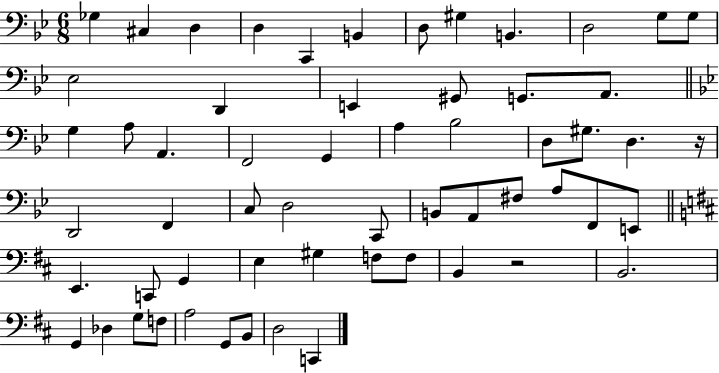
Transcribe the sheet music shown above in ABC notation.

X:1
T:
M:6/8
L:1/8
K:Bb clef=bass
_G,2 ^C,2 D,2 | D,2 C,,2 =B,,2 | D, ^G,2 =B,,3 | D,4 G, G, |
E,4 D,,2 | =E,,2 ^G,, =G,,3/2 A,,3/2 ||
K:Bb clef=bass
G,2 A, A,,3 | F,,4 G,,2 | A,2 B,4 | D, ^G,3/2 D,3 z/2 |
D,,4 F,,2 | C, D,4 C,, | =B,, A,, ^F, A, =F,, =E,, ||
K:Bm clef=bass
E,,3 =C,, G,,2 | E,2 ^G,2 =F, =F, | B,,2 z4 | B,,6 |
G,,2 _D,2 G, =F, | A,4 G,, B,, | D,4 =C,,2 |]